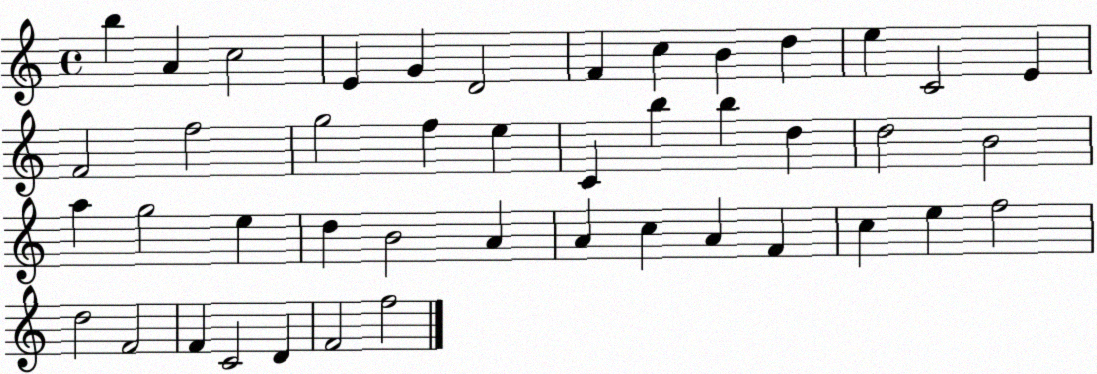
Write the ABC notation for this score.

X:1
T:
M:C
L:1/8
K:C
b2 A2 c4 | E2 G2 D4 | F2 c2 B2 d2 | e2 C4 E2 |
F4 f4 | g4 f2 e2 | C2 b2 b2 d2 | d4 B4 |
a2 g4 e2 | d2 B4 A2 | A2 c2 A2 F2 | c2 e2 f4 |
d4 F4 | F2 C4 D2 | F4 f4 |]